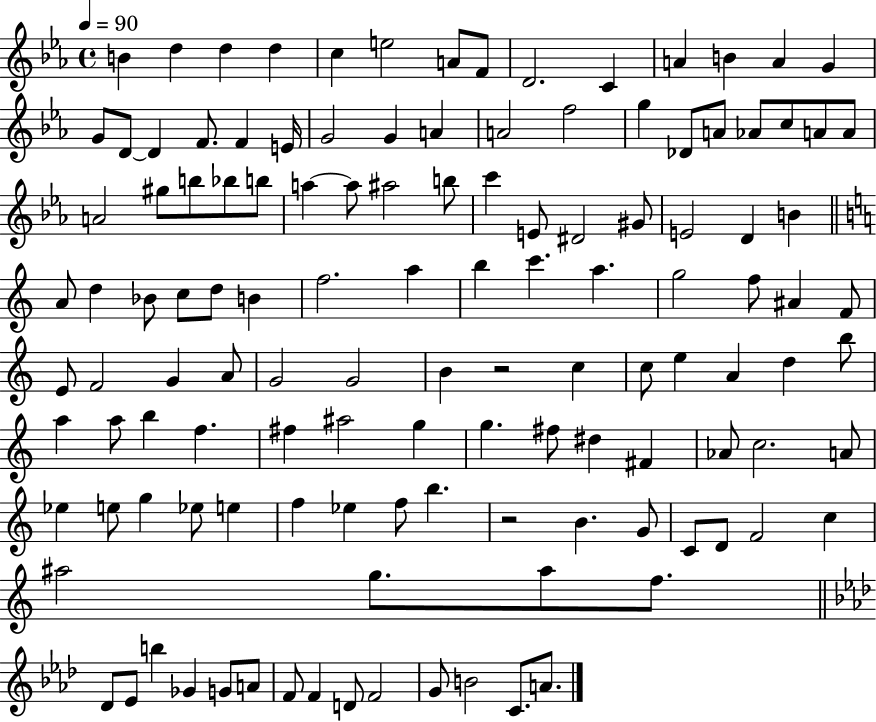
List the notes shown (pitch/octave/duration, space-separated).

B4/q D5/q D5/q D5/q C5/q E5/h A4/e F4/e D4/h. C4/q A4/q B4/q A4/q G4/q G4/e D4/e D4/q F4/e. F4/q E4/s G4/h G4/q A4/q A4/h F5/h G5/q Db4/e A4/e Ab4/e C5/e A4/e A4/e A4/h G#5/e B5/e Bb5/e B5/e A5/q A5/e A#5/h B5/e C6/q E4/e D#4/h G#4/e E4/h D4/q B4/q A4/e D5/q Bb4/e C5/e D5/e B4/q F5/h. A5/q B5/q C6/q. A5/q. G5/h F5/e A#4/q F4/e E4/e F4/h G4/q A4/e G4/h G4/h B4/q R/h C5/q C5/e E5/q A4/q D5/q B5/e A5/q A5/e B5/q F5/q. F#5/q A#5/h G5/q G5/q. F#5/e D#5/q F#4/q Ab4/e C5/h. A4/e Eb5/q E5/e G5/q Eb5/e E5/q F5/q Eb5/q F5/e B5/q. R/h B4/q. G4/e C4/e D4/e F4/h C5/q A#5/h G5/e. A#5/e F5/e. Db4/e Eb4/e B5/q Gb4/q G4/e A4/e F4/e F4/q D4/e F4/h G4/e B4/h C4/e. A4/e.